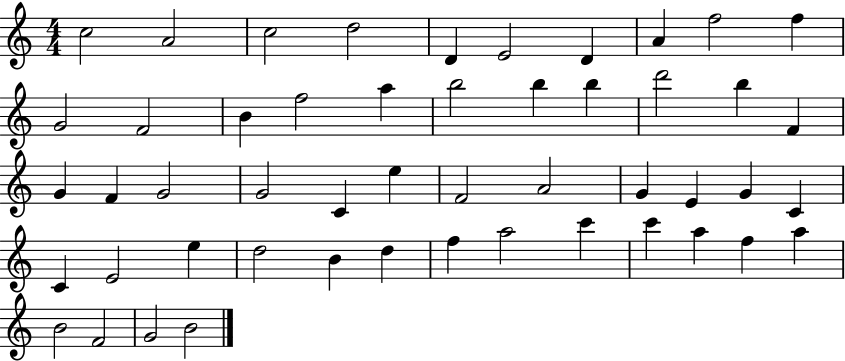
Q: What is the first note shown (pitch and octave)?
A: C5